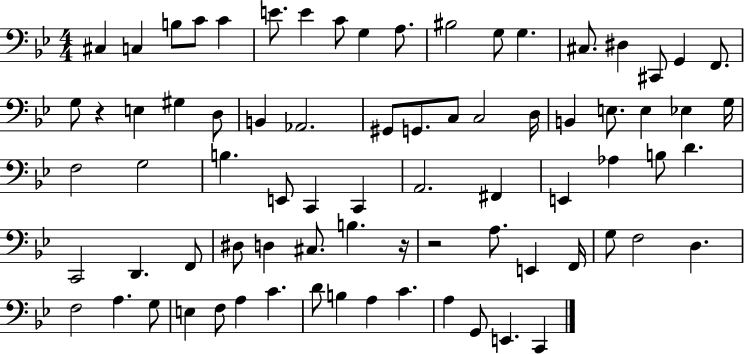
X:1
T:
M:4/4
L:1/8
K:Bb clef=bass
^C,2 =C,2 =B, =C =C2 | =E3/2 =E2 C G,2 A,3/2 | ^B,4 G, G,3 | ^C,3/2 ^D,2 ^C,, G,,2 F,,3/2 |
G, z2 =E,2 ^G,2 D, | =B,,2 _A,,6 | ^G,, =G,,3/2 C, C,4 D,/2 | =B,,2 =E,3/2 =E,2 _E,2 G,/2 |
F,4 G,4 | =B,3 =E,, C,,2 C,,2 | A,,6 ^F,,2 | =E,,2 _A,2 =B, D3 |
C,,4 D,,3 F,, | ^D, =D,2 ^C,3/2 =B,3 z/2 | z4 A,3/2 =E,,2 F,,/2 | G, F,4 D,3 |
F,4 A,3 G, | =E,2 F, A,2 C3 | D =B,2 A,2 C3 | A,2 G,, =E,,3 C,,2 |]